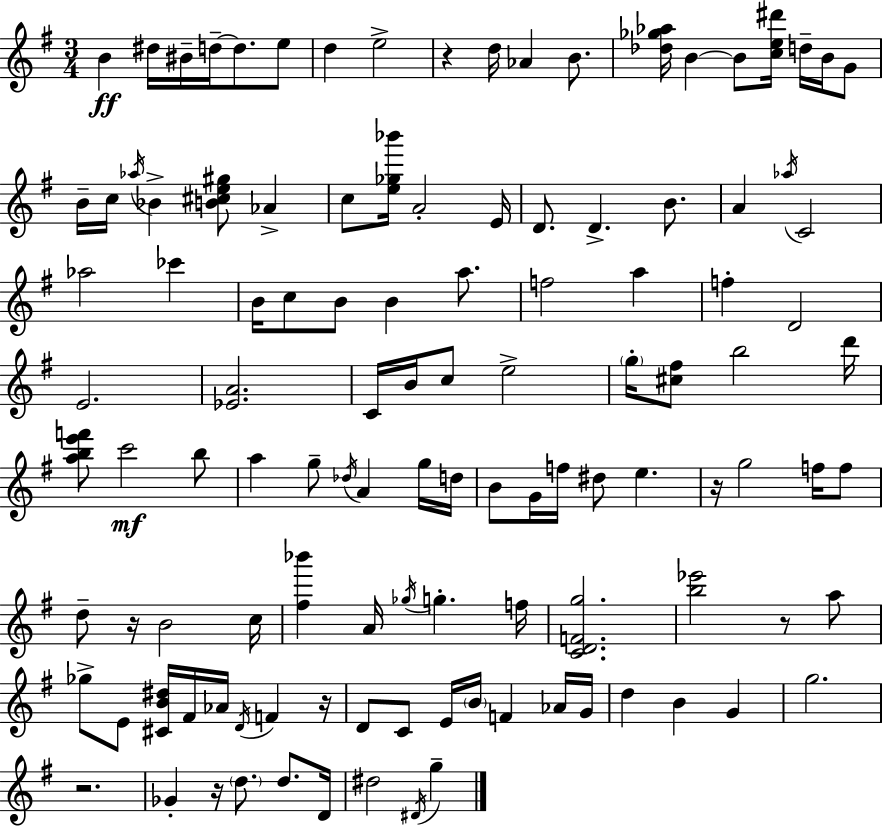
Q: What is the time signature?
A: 3/4